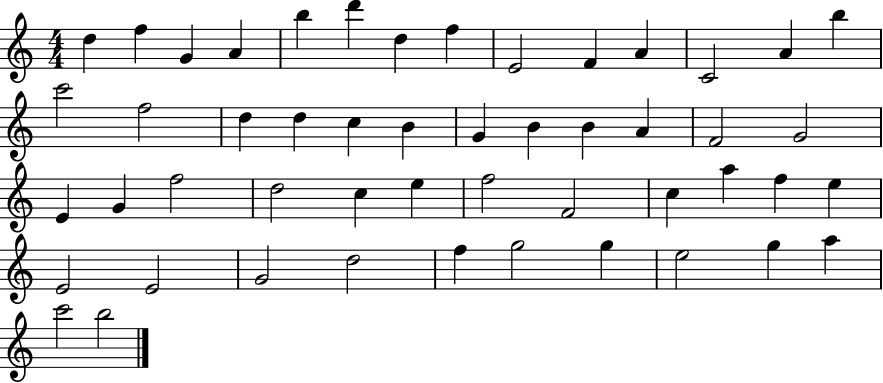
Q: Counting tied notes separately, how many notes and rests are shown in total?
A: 50